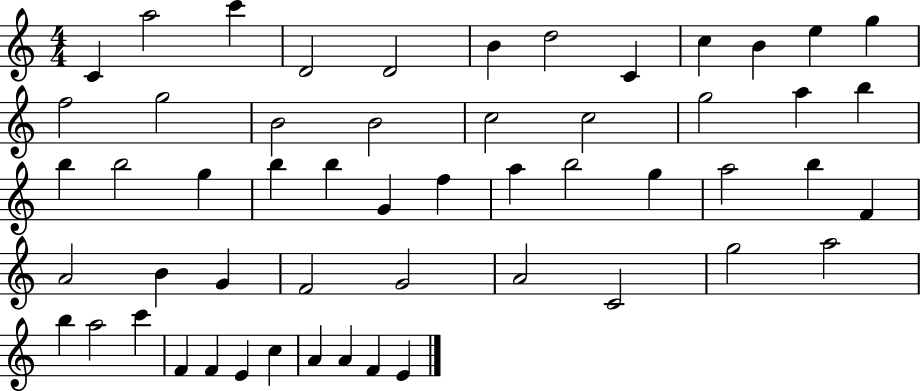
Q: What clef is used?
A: treble